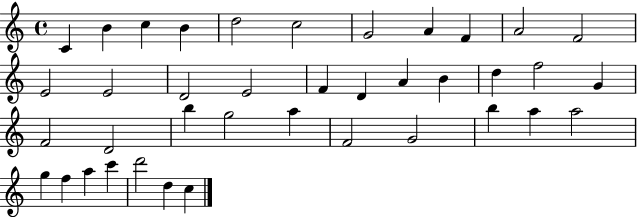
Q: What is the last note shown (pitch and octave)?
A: C5